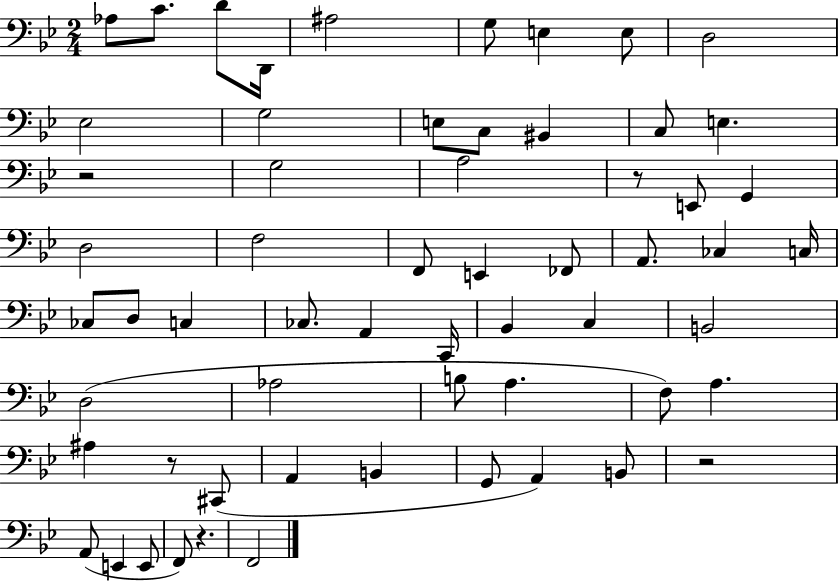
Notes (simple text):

Ab3/e C4/e. D4/e D2/s A#3/h G3/e E3/q E3/e D3/h Eb3/h G3/h E3/e C3/e B#2/q C3/e E3/q. R/h G3/h A3/h R/e E2/e G2/q D3/h F3/h F2/e E2/q Fb2/e A2/e. Cb3/q C3/s Cb3/e D3/e C3/q Cb3/e. A2/q C2/s Bb2/q C3/q B2/h D3/h Ab3/h B3/e A3/q. F3/e A3/q. A#3/q R/e C#2/e A2/q B2/q G2/e A2/q B2/e R/h A2/e E2/q E2/e F2/e R/q. F2/h